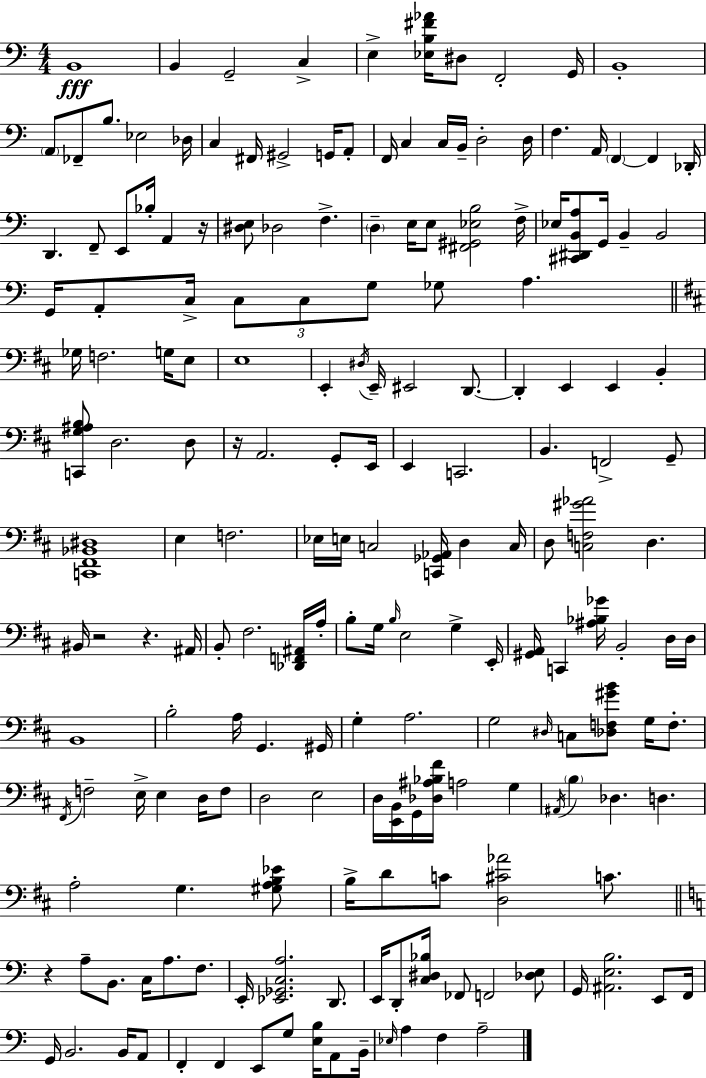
X:1
T:
M:4/4
L:1/8
K:C clef=bass
!fff!B,,8 | B,,2 !tenuto!G,,4 !accent!C,2 | !accent!E,2 [_E,B,^F_A]/2 ^D, .=F,,4 G,,/2 | .B,,8 |
A,, !tenuto!_F,, B,3/2 _E,4 _D,/2 | C,2 ^F,,/2 !accent!^G,,4 =G,,/2 .A,, | F,,/2 C,2 C,/2 !tenuto!B,,/2 .D,4 D,/2 | F,3 A,,/2 F,,2- F,,2 ._D,,/2 |
D,,3 !tenuto!F,, E,, ._B,/2 A,,2 z/2 | [^D,E,] _D,4 !accent!F,3 | !tenuto!D,2 E,/2 E, [^F,,^G,,_E,B,]4 !accent!=F,/2 | _E,/2 [^C,,^D,,B,,A,] G,,/2 !tenuto!B,,2 B,,4 |
G,,/2 .A,, !accent!C,/2 (3C, C, G, _G, A,3 ||
K:Bm clef=bass
_G,/2 =F,6 =G,/2 E, | E,8 | .E,,2 {/^D,/2} !tenuto!E,,/2 ^E,,4 =D,,3/2- | .D,,2 E,,2 E,,2 .B,,2 |
[=C,,G,^A,B,] D,6 D, | z/2 A,,6 .G,, E,,/2 | E,,2 =C,,6 | B,,3 !accent!=F,,4 !tenuto!G,, |
[=C,,F,,_B,,^D,]8 | E,2 =F,6 | _E,/2 =E,/2 =C,4 [=C,,_G,,_A,,]/2 D,2 =C,/2 | D, [=C,=F,^G_A]4 D,3 |
^B,,/2 z4 z3 ^A,,/2 | .B,, F,6 [_D,,=F,,^A,,]/2 .=A,/2 | .B, G,/2 {B,/2} E,4 !accent!G,2 .E,,/2 | [^G,,A,,]/2 =C,,2 [^A,_B,_G]/2 .=B,,4 D,/2 D,/2 |
B,,8 | .B,4 A,/2 G,,3 ^G,,/2 | .G,2 A,6 | G,4 {^D,/2} =C, [_D,=F,^GB] =G,/2 .=F,3/2 |
{/F,,/2} !tenuto!=F,4 !accent!E,/2 E,2 D,/2 =F, | D,4 E,4 | D,/2 [E,,B,,]/2 G,,/2 [_D,^A,_B,F]/2 =A,4 G,2 | {/^A,,/2} B,2 _D,3 =D,3 |
.A,4 G,3 [^G,A,B,_E] | !accent!B,/2 D =C [D,^C_A]4 =C3/2 ||
K:C clef=bass
z2 !tenuto!A, B,,3/2 C,/2 A,3/2 F,3/2 | .E,,/2 [_E,,_G,,C,A,]6 D,,3/2 | E,,/2 .D,, [C,^D,_B,]/2 _F,, =F,,4 [_D,E,] | G,,/2 [^A,,E,B,]6 E,, F,,/2 |
G,,/2 B,,6 B,,/2 A,, | .F,,2 F,,2 E,, G, [E,B,]/2 A,, !tenuto!B,,/2 | {_E,/2} A,2 F,2 !tenuto!A,4 |]